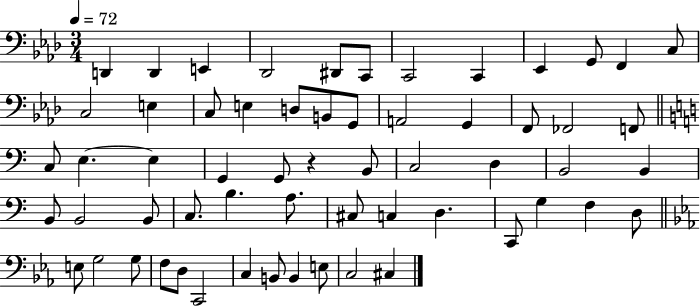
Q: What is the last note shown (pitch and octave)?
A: C#3